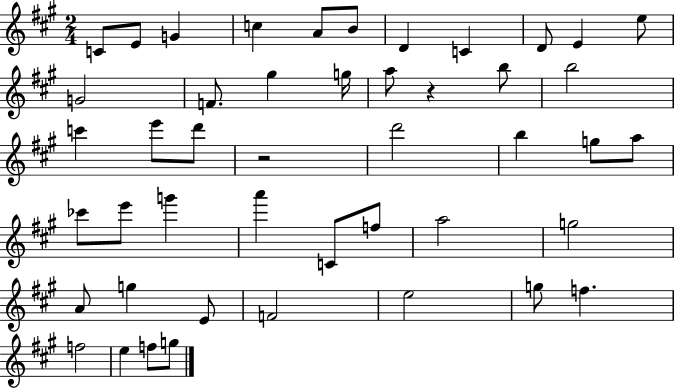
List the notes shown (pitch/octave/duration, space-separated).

C4/e E4/e G4/q C5/q A4/e B4/e D4/q C4/q D4/e E4/q E5/e G4/h F4/e. G#5/q G5/s A5/e R/q B5/e B5/h C6/q E6/e D6/e R/h D6/h B5/q G5/e A5/e Cb6/e E6/e G6/q A6/q C4/e F5/e A5/h G5/h A4/e G5/q E4/e F4/h E5/h G5/e F5/q. F5/h E5/q F5/e G5/e